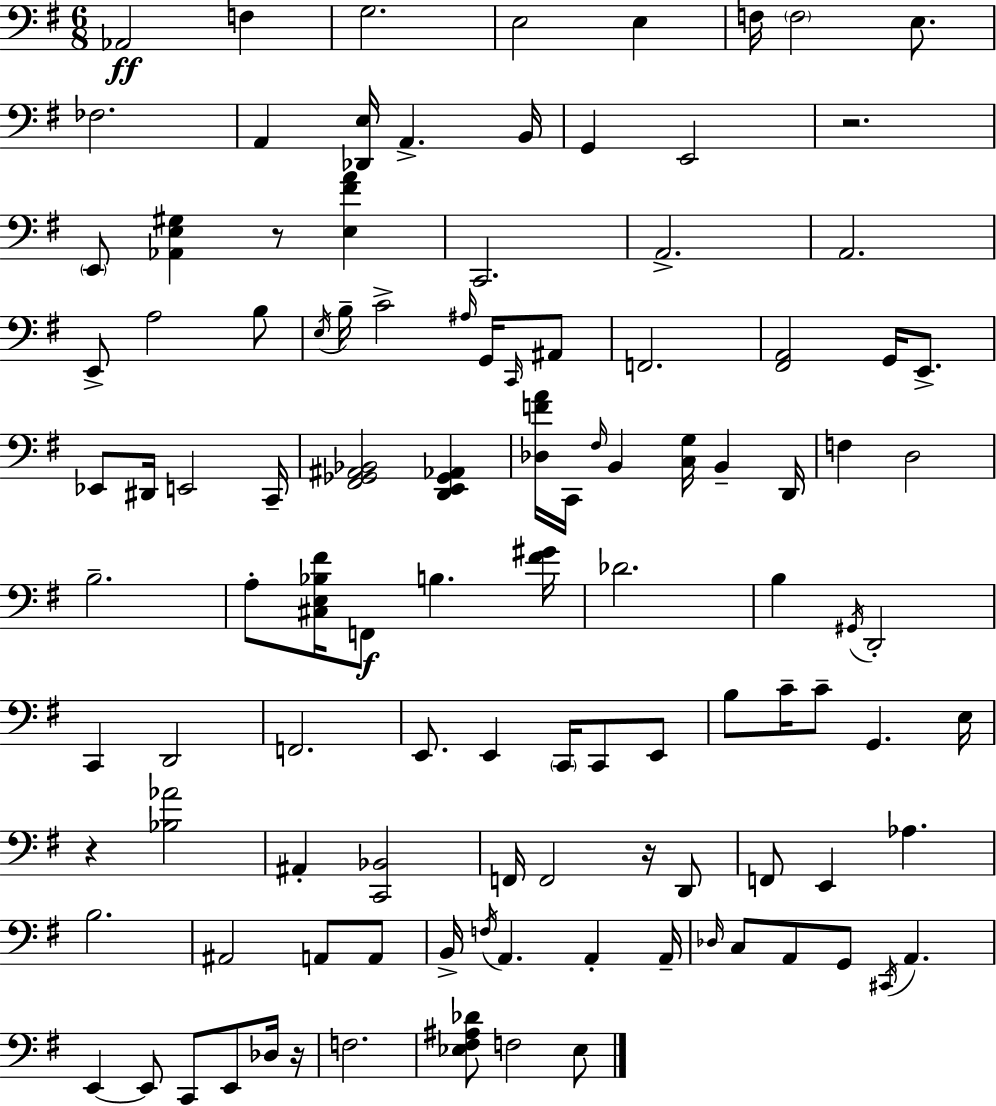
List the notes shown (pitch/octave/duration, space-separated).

Ab2/h F3/q G3/h. E3/h E3/q F3/s F3/h E3/e. Fb3/h. A2/q [Db2,E3]/s A2/q. B2/s G2/q E2/h R/h. E2/e [Ab2,E3,G#3]/q R/e [E3,F#4,A4]/q C2/h. A2/h. A2/h. E2/e A3/h B3/e {E3/s} B3/s C4/h {A#3/s} G2/s {C2/s} A#2/e F2/h. [F#2,A2]/h G2/s E2/e. Eb2/e D#2/s E2/h C2/s [F#2,Gb2,A#2,Bb2]/h [D2,E2,Gb2,Ab2]/q [Db3,F4,A4]/s C2/s {F#3/s} B2/q [C3,G3]/s B2/q D2/s F3/q D3/h B3/h. A3/e [C#3,E3,Bb3,F#4]/s F2/e B3/q. [F#4,G#4]/s Db4/h. B3/q {G#2/s} D2/h C2/q D2/h F2/h. E2/e. E2/q C2/s C2/e E2/e B3/e C4/s C4/e G2/q. E3/s R/q [Bb3,Ab4]/h A#2/q [C2,Bb2]/h F2/s F2/h R/s D2/e F2/e E2/q Ab3/q. B3/h. A#2/h A2/e A2/e B2/s {F3/s} A2/q. A2/q A2/s {Db3/s} C3/e A2/e G2/e {C#2/s} A2/q. E2/q E2/e C2/e E2/e Db3/s R/s F3/h. [Eb3,F#3,A#3,Db4]/e F3/h Eb3/e